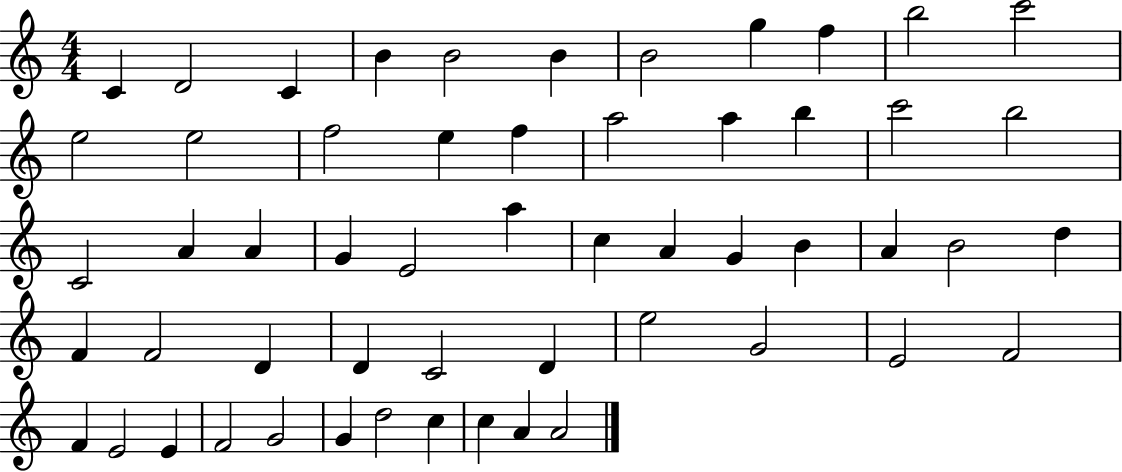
{
  \clef treble
  \numericTimeSignature
  \time 4/4
  \key c \major
  c'4 d'2 c'4 | b'4 b'2 b'4 | b'2 g''4 f''4 | b''2 c'''2 | \break e''2 e''2 | f''2 e''4 f''4 | a''2 a''4 b''4 | c'''2 b''2 | \break c'2 a'4 a'4 | g'4 e'2 a''4 | c''4 a'4 g'4 b'4 | a'4 b'2 d''4 | \break f'4 f'2 d'4 | d'4 c'2 d'4 | e''2 g'2 | e'2 f'2 | \break f'4 e'2 e'4 | f'2 g'2 | g'4 d''2 c''4 | c''4 a'4 a'2 | \break \bar "|."
}